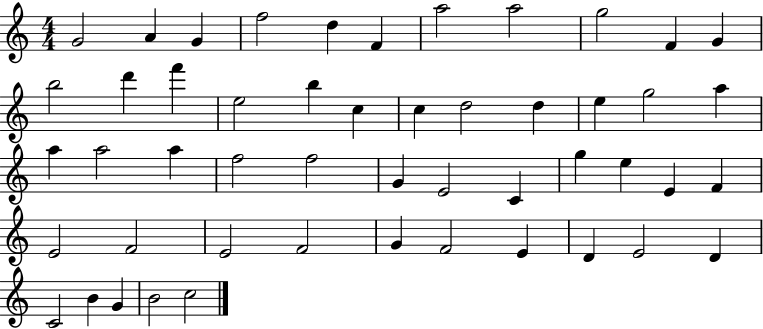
{
  \clef treble
  \numericTimeSignature
  \time 4/4
  \key c \major
  g'2 a'4 g'4 | f''2 d''4 f'4 | a''2 a''2 | g''2 f'4 g'4 | \break b''2 d'''4 f'''4 | e''2 b''4 c''4 | c''4 d''2 d''4 | e''4 g''2 a''4 | \break a''4 a''2 a''4 | f''2 f''2 | g'4 e'2 c'4 | g''4 e''4 e'4 f'4 | \break e'2 f'2 | e'2 f'2 | g'4 f'2 e'4 | d'4 e'2 d'4 | \break c'2 b'4 g'4 | b'2 c''2 | \bar "|."
}